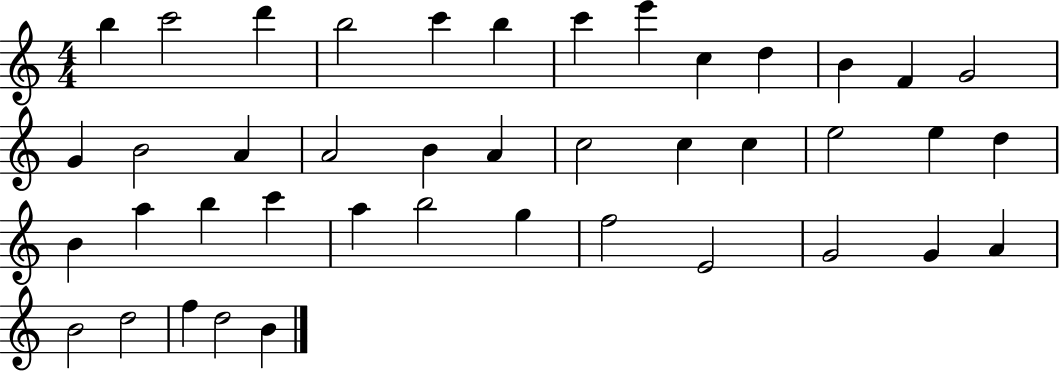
B5/q C6/h D6/q B5/h C6/q B5/q C6/q E6/q C5/q D5/q B4/q F4/q G4/h G4/q B4/h A4/q A4/h B4/q A4/q C5/h C5/q C5/q E5/h E5/q D5/q B4/q A5/q B5/q C6/q A5/q B5/h G5/q F5/h E4/h G4/h G4/q A4/q B4/h D5/h F5/q D5/h B4/q